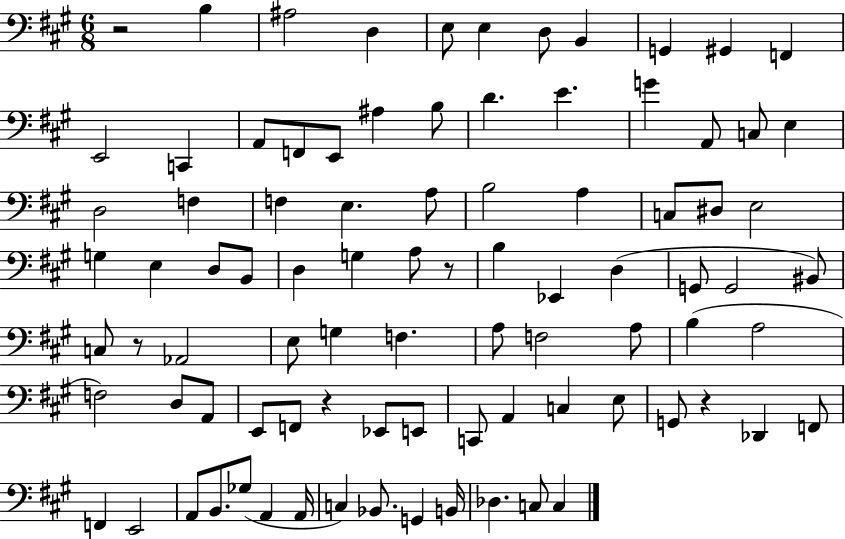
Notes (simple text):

R/h B3/q A#3/h D3/q E3/e E3/q D3/e B2/q G2/q G#2/q F2/q E2/h C2/q A2/e F2/e E2/e A#3/q B3/e D4/q. E4/q. G4/q A2/e C3/e E3/q D3/h F3/q F3/q E3/q. A3/e B3/h A3/q C3/e D#3/e E3/h G3/q E3/q D3/e B2/e D3/q G3/q A3/e R/e B3/q Eb2/q D3/q G2/e G2/h B#2/e C3/e R/e Ab2/h E3/e G3/q F3/q. A3/e F3/h A3/e B3/q A3/h F3/h D3/e A2/e E2/e F2/e R/q Eb2/e E2/e C2/e A2/q C3/q E3/e G2/e R/q Db2/q F2/e F2/q E2/h A2/e B2/e. Gb3/e A2/q A2/s C3/q Bb2/e. G2/q B2/s Db3/q. C3/e C3/q